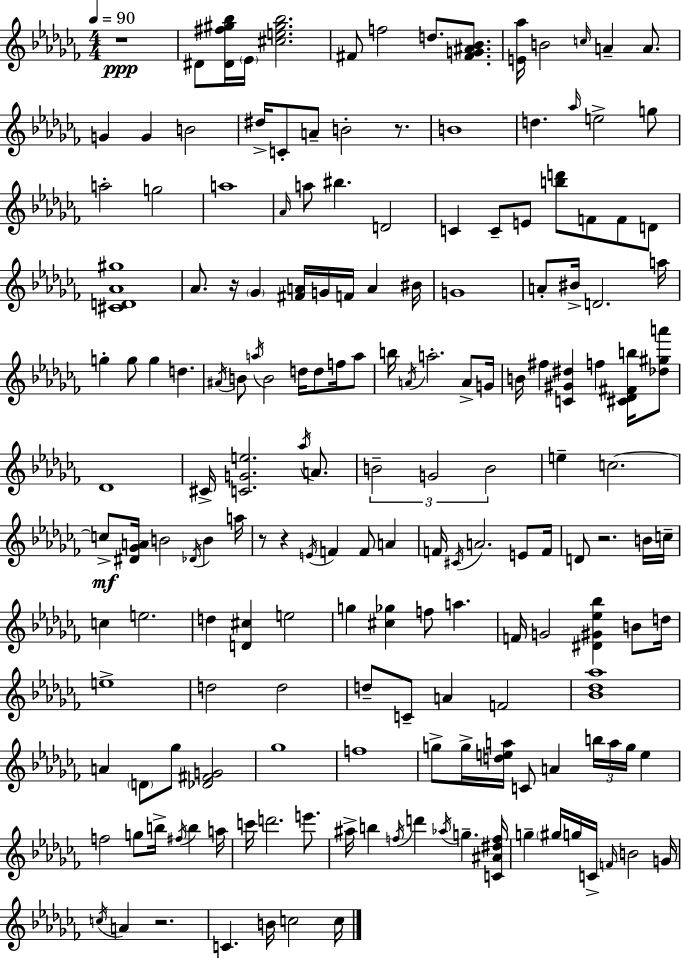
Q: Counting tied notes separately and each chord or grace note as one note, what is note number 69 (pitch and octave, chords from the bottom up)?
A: G4